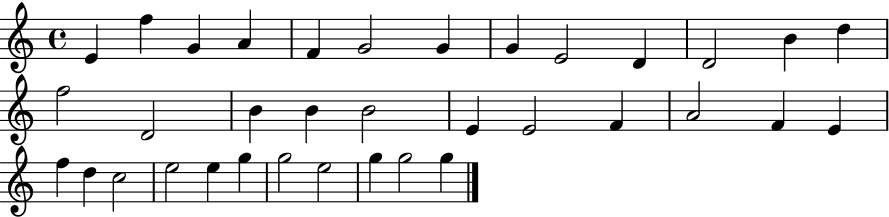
{
  \clef treble
  \time 4/4
  \defaultTimeSignature
  \key c \major
  e'4 f''4 g'4 a'4 | f'4 g'2 g'4 | g'4 e'2 d'4 | d'2 b'4 d''4 | \break f''2 d'2 | b'4 b'4 b'2 | e'4 e'2 f'4 | a'2 f'4 e'4 | \break f''4 d''4 c''2 | e''2 e''4 g''4 | g''2 e''2 | g''4 g''2 g''4 | \break \bar "|."
}